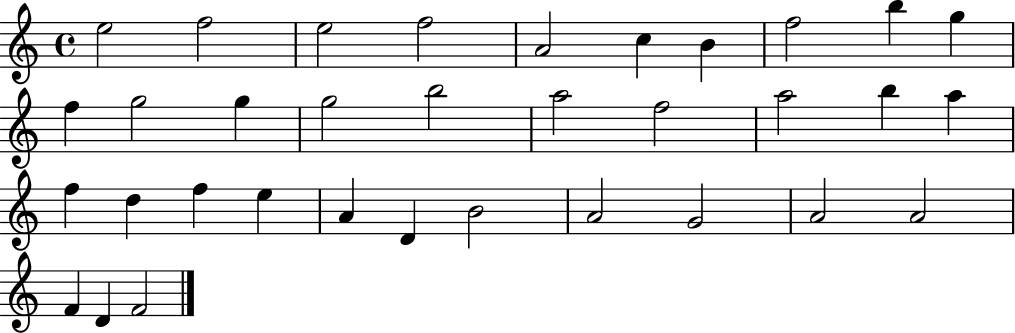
{
  \clef treble
  \time 4/4
  \defaultTimeSignature
  \key c \major
  e''2 f''2 | e''2 f''2 | a'2 c''4 b'4 | f''2 b''4 g''4 | \break f''4 g''2 g''4 | g''2 b''2 | a''2 f''2 | a''2 b''4 a''4 | \break f''4 d''4 f''4 e''4 | a'4 d'4 b'2 | a'2 g'2 | a'2 a'2 | \break f'4 d'4 f'2 | \bar "|."
}